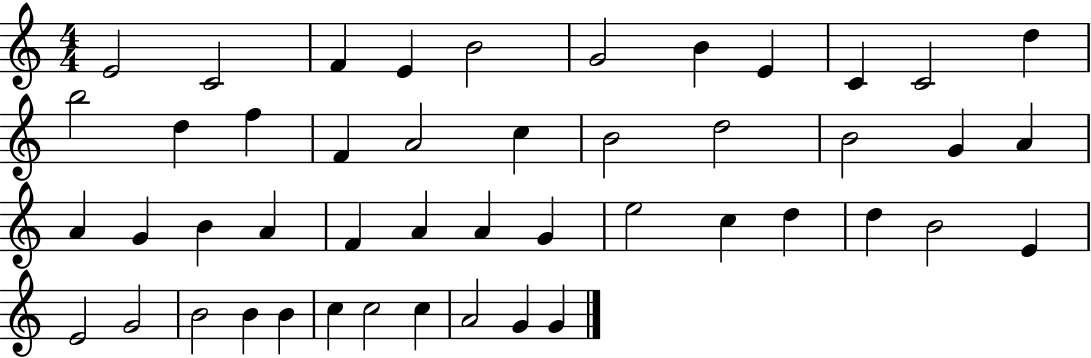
{
  \clef treble
  \numericTimeSignature
  \time 4/4
  \key c \major
  e'2 c'2 | f'4 e'4 b'2 | g'2 b'4 e'4 | c'4 c'2 d''4 | \break b''2 d''4 f''4 | f'4 a'2 c''4 | b'2 d''2 | b'2 g'4 a'4 | \break a'4 g'4 b'4 a'4 | f'4 a'4 a'4 g'4 | e''2 c''4 d''4 | d''4 b'2 e'4 | \break e'2 g'2 | b'2 b'4 b'4 | c''4 c''2 c''4 | a'2 g'4 g'4 | \break \bar "|."
}